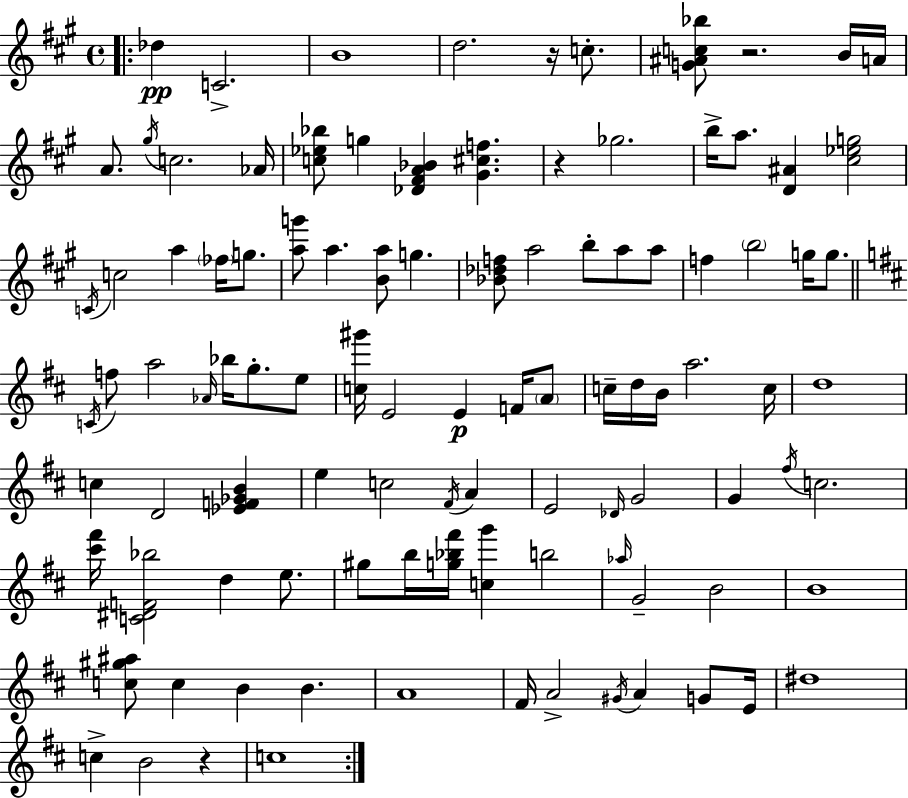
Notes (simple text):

Db5/q C4/h. B4/w D5/h. R/s C5/e. [G4,A#4,C5,Bb5]/e R/h. B4/s A4/s A4/e. {G#5/s} C5/h. Ab4/s [C5,Eb5,Bb5]/e G5/q [Db4,F#4,A4,Bb4]/q [G#4,C#5,F5]/q. R/q Gb5/h. B5/s A5/e. [D4,A#4]/q [C#5,Eb5,G5]/h {C4/s} C5/h A5/q Fb5/s G5/e. [A5,G6]/e A5/q. [B4,A5]/e G5/q. [Bb4,Db5,F5]/e A5/h B5/e A5/e A5/e F5/q B5/h G5/s G5/e. {C4/s} F5/e A5/h {Ab4/s} Bb5/s G5/e. E5/e [C5,G#6]/s E4/h E4/q F4/s A4/e C5/s D5/s B4/s A5/h. C5/s D5/w C5/q D4/h [Eb4,F4,Gb4,B4]/q E5/q C5/h {F#4/s} A4/q E4/h {Db4/s} G4/h G4/q {F#5/s} C5/h. [C#6,F#6]/s [C4,D#4,F4,Bb5]/h D5/q E5/e. G#5/e B5/s [G5,Bb5,F#6]/s [C5,G6]/q B5/h {Ab5/s} G4/h B4/h B4/w [C5,G#5,A#5]/e C5/q B4/q B4/q. A4/w F#4/s A4/h {G#4/s} A4/q G4/e E4/s D#5/w C5/q B4/h R/q C5/w